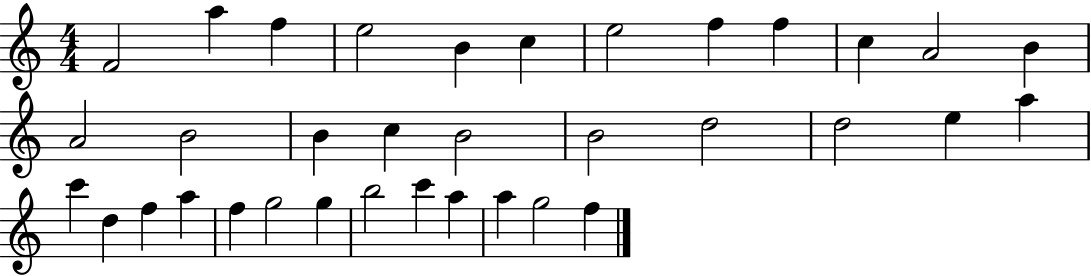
{
  \clef treble
  \numericTimeSignature
  \time 4/4
  \key c \major
  f'2 a''4 f''4 | e''2 b'4 c''4 | e''2 f''4 f''4 | c''4 a'2 b'4 | \break a'2 b'2 | b'4 c''4 b'2 | b'2 d''2 | d''2 e''4 a''4 | \break c'''4 d''4 f''4 a''4 | f''4 g''2 g''4 | b''2 c'''4 a''4 | a''4 g''2 f''4 | \break \bar "|."
}